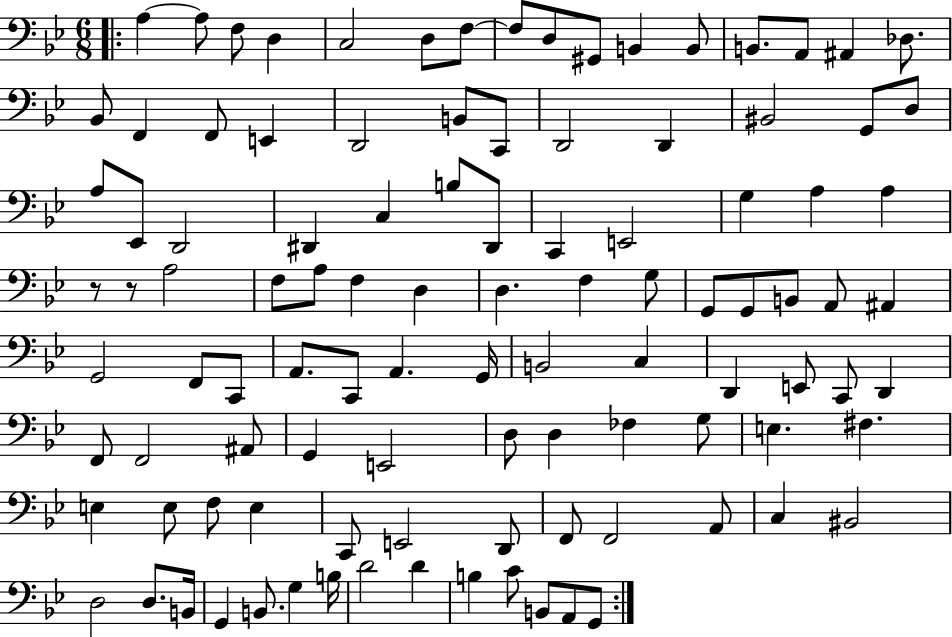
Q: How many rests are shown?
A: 2